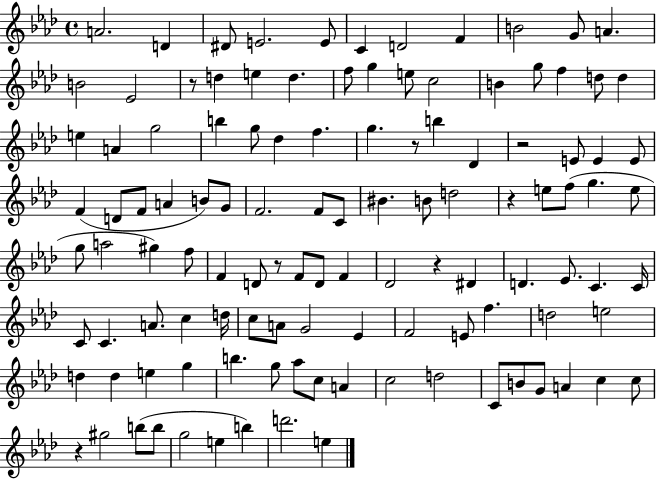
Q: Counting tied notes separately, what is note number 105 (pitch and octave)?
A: E5